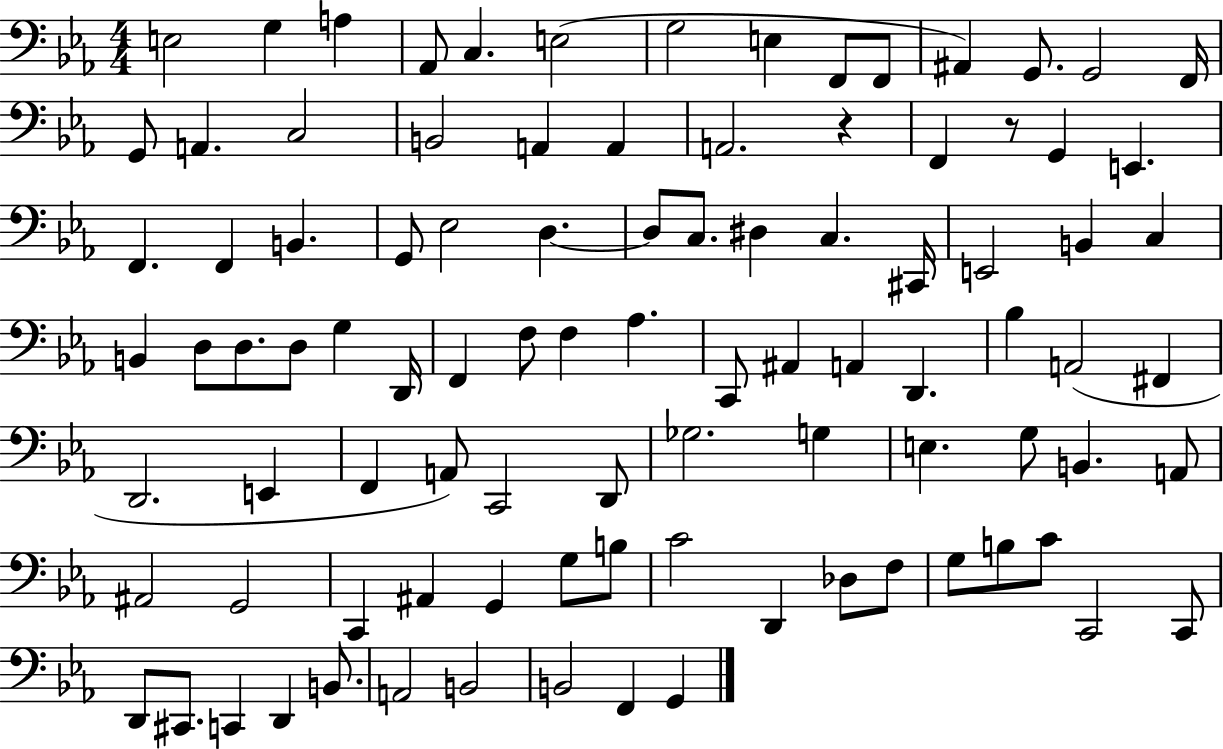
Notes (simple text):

E3/h G3/q A3/q Ab2/e C3/q. E3/h G3/h E3/q F2/e F2/e A#2/q G2/e. G2/h F2/s G2/e A2/q. C3/h B2/h A2/q A2/q A2/h. R/q F2/q R/e G2/q E2/q. F2/q. F2/q B2/q. G2/e Eb3/h D3/q. D3/e C3/e. D#3/q C3/q. C#2/s E2/h B2/q C3/q B2/q D3/e D3/e. D3/e G3/q D2/s F2/q F3/e F3/q Ab3/q. C2/e A#2/q A2/q D2/q. Bb3/q A2/h F#2/q D2/h. E2/q F2/q A2/e C2/h D2/e Gb3/h. G3/q E3/q. G3/e B2/q. A2/e A#2/h G2/h C2/q A#2/q G2/q G3/e B3/e C4/h D2/q Db3/e F3/e G3/e B3/e C4/e C2/h C2/e D2/e C#2/e. C2/q D2/q B2/e. A2/h B2/h B2/h F2/q G2/q